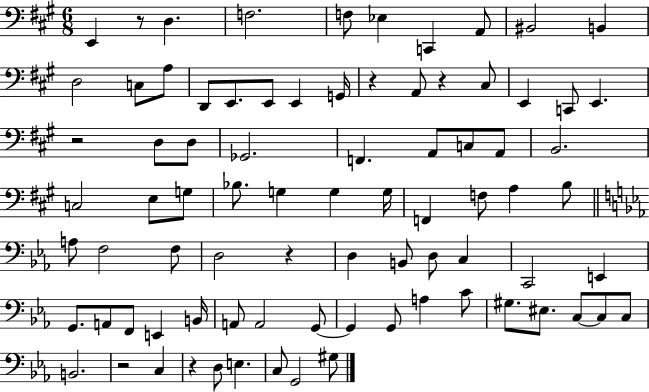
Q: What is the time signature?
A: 6/8